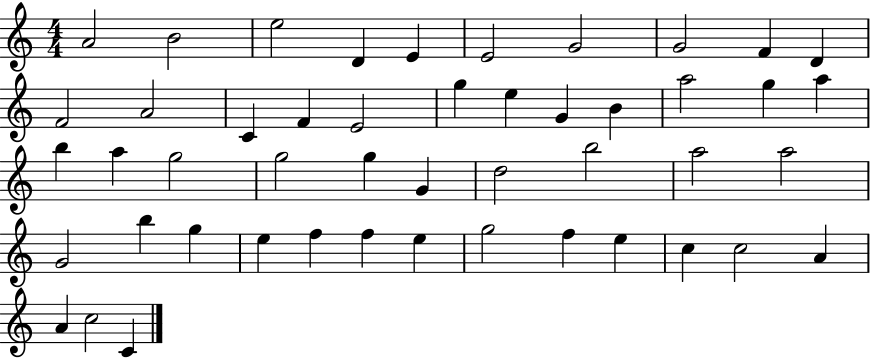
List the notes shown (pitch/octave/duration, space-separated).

A4/h B4/h E5/h D4/q E4/q E4/h G4/h G4/h F4/q D4/q F4/h A4/h C4/q F4/q E4/h G5/q E5/q G4/q B4/q A5/h G5/q A5/q B5/q A5/q G5/h G5/h G5/q G4/q D5/h B5/h A5/h A5/h G4/h B5/q G5/q E5/q F5/q F5/q E5/q G5/h F5/q E5/q C5/q C5/h A4/q A4/q C5/h C4/q